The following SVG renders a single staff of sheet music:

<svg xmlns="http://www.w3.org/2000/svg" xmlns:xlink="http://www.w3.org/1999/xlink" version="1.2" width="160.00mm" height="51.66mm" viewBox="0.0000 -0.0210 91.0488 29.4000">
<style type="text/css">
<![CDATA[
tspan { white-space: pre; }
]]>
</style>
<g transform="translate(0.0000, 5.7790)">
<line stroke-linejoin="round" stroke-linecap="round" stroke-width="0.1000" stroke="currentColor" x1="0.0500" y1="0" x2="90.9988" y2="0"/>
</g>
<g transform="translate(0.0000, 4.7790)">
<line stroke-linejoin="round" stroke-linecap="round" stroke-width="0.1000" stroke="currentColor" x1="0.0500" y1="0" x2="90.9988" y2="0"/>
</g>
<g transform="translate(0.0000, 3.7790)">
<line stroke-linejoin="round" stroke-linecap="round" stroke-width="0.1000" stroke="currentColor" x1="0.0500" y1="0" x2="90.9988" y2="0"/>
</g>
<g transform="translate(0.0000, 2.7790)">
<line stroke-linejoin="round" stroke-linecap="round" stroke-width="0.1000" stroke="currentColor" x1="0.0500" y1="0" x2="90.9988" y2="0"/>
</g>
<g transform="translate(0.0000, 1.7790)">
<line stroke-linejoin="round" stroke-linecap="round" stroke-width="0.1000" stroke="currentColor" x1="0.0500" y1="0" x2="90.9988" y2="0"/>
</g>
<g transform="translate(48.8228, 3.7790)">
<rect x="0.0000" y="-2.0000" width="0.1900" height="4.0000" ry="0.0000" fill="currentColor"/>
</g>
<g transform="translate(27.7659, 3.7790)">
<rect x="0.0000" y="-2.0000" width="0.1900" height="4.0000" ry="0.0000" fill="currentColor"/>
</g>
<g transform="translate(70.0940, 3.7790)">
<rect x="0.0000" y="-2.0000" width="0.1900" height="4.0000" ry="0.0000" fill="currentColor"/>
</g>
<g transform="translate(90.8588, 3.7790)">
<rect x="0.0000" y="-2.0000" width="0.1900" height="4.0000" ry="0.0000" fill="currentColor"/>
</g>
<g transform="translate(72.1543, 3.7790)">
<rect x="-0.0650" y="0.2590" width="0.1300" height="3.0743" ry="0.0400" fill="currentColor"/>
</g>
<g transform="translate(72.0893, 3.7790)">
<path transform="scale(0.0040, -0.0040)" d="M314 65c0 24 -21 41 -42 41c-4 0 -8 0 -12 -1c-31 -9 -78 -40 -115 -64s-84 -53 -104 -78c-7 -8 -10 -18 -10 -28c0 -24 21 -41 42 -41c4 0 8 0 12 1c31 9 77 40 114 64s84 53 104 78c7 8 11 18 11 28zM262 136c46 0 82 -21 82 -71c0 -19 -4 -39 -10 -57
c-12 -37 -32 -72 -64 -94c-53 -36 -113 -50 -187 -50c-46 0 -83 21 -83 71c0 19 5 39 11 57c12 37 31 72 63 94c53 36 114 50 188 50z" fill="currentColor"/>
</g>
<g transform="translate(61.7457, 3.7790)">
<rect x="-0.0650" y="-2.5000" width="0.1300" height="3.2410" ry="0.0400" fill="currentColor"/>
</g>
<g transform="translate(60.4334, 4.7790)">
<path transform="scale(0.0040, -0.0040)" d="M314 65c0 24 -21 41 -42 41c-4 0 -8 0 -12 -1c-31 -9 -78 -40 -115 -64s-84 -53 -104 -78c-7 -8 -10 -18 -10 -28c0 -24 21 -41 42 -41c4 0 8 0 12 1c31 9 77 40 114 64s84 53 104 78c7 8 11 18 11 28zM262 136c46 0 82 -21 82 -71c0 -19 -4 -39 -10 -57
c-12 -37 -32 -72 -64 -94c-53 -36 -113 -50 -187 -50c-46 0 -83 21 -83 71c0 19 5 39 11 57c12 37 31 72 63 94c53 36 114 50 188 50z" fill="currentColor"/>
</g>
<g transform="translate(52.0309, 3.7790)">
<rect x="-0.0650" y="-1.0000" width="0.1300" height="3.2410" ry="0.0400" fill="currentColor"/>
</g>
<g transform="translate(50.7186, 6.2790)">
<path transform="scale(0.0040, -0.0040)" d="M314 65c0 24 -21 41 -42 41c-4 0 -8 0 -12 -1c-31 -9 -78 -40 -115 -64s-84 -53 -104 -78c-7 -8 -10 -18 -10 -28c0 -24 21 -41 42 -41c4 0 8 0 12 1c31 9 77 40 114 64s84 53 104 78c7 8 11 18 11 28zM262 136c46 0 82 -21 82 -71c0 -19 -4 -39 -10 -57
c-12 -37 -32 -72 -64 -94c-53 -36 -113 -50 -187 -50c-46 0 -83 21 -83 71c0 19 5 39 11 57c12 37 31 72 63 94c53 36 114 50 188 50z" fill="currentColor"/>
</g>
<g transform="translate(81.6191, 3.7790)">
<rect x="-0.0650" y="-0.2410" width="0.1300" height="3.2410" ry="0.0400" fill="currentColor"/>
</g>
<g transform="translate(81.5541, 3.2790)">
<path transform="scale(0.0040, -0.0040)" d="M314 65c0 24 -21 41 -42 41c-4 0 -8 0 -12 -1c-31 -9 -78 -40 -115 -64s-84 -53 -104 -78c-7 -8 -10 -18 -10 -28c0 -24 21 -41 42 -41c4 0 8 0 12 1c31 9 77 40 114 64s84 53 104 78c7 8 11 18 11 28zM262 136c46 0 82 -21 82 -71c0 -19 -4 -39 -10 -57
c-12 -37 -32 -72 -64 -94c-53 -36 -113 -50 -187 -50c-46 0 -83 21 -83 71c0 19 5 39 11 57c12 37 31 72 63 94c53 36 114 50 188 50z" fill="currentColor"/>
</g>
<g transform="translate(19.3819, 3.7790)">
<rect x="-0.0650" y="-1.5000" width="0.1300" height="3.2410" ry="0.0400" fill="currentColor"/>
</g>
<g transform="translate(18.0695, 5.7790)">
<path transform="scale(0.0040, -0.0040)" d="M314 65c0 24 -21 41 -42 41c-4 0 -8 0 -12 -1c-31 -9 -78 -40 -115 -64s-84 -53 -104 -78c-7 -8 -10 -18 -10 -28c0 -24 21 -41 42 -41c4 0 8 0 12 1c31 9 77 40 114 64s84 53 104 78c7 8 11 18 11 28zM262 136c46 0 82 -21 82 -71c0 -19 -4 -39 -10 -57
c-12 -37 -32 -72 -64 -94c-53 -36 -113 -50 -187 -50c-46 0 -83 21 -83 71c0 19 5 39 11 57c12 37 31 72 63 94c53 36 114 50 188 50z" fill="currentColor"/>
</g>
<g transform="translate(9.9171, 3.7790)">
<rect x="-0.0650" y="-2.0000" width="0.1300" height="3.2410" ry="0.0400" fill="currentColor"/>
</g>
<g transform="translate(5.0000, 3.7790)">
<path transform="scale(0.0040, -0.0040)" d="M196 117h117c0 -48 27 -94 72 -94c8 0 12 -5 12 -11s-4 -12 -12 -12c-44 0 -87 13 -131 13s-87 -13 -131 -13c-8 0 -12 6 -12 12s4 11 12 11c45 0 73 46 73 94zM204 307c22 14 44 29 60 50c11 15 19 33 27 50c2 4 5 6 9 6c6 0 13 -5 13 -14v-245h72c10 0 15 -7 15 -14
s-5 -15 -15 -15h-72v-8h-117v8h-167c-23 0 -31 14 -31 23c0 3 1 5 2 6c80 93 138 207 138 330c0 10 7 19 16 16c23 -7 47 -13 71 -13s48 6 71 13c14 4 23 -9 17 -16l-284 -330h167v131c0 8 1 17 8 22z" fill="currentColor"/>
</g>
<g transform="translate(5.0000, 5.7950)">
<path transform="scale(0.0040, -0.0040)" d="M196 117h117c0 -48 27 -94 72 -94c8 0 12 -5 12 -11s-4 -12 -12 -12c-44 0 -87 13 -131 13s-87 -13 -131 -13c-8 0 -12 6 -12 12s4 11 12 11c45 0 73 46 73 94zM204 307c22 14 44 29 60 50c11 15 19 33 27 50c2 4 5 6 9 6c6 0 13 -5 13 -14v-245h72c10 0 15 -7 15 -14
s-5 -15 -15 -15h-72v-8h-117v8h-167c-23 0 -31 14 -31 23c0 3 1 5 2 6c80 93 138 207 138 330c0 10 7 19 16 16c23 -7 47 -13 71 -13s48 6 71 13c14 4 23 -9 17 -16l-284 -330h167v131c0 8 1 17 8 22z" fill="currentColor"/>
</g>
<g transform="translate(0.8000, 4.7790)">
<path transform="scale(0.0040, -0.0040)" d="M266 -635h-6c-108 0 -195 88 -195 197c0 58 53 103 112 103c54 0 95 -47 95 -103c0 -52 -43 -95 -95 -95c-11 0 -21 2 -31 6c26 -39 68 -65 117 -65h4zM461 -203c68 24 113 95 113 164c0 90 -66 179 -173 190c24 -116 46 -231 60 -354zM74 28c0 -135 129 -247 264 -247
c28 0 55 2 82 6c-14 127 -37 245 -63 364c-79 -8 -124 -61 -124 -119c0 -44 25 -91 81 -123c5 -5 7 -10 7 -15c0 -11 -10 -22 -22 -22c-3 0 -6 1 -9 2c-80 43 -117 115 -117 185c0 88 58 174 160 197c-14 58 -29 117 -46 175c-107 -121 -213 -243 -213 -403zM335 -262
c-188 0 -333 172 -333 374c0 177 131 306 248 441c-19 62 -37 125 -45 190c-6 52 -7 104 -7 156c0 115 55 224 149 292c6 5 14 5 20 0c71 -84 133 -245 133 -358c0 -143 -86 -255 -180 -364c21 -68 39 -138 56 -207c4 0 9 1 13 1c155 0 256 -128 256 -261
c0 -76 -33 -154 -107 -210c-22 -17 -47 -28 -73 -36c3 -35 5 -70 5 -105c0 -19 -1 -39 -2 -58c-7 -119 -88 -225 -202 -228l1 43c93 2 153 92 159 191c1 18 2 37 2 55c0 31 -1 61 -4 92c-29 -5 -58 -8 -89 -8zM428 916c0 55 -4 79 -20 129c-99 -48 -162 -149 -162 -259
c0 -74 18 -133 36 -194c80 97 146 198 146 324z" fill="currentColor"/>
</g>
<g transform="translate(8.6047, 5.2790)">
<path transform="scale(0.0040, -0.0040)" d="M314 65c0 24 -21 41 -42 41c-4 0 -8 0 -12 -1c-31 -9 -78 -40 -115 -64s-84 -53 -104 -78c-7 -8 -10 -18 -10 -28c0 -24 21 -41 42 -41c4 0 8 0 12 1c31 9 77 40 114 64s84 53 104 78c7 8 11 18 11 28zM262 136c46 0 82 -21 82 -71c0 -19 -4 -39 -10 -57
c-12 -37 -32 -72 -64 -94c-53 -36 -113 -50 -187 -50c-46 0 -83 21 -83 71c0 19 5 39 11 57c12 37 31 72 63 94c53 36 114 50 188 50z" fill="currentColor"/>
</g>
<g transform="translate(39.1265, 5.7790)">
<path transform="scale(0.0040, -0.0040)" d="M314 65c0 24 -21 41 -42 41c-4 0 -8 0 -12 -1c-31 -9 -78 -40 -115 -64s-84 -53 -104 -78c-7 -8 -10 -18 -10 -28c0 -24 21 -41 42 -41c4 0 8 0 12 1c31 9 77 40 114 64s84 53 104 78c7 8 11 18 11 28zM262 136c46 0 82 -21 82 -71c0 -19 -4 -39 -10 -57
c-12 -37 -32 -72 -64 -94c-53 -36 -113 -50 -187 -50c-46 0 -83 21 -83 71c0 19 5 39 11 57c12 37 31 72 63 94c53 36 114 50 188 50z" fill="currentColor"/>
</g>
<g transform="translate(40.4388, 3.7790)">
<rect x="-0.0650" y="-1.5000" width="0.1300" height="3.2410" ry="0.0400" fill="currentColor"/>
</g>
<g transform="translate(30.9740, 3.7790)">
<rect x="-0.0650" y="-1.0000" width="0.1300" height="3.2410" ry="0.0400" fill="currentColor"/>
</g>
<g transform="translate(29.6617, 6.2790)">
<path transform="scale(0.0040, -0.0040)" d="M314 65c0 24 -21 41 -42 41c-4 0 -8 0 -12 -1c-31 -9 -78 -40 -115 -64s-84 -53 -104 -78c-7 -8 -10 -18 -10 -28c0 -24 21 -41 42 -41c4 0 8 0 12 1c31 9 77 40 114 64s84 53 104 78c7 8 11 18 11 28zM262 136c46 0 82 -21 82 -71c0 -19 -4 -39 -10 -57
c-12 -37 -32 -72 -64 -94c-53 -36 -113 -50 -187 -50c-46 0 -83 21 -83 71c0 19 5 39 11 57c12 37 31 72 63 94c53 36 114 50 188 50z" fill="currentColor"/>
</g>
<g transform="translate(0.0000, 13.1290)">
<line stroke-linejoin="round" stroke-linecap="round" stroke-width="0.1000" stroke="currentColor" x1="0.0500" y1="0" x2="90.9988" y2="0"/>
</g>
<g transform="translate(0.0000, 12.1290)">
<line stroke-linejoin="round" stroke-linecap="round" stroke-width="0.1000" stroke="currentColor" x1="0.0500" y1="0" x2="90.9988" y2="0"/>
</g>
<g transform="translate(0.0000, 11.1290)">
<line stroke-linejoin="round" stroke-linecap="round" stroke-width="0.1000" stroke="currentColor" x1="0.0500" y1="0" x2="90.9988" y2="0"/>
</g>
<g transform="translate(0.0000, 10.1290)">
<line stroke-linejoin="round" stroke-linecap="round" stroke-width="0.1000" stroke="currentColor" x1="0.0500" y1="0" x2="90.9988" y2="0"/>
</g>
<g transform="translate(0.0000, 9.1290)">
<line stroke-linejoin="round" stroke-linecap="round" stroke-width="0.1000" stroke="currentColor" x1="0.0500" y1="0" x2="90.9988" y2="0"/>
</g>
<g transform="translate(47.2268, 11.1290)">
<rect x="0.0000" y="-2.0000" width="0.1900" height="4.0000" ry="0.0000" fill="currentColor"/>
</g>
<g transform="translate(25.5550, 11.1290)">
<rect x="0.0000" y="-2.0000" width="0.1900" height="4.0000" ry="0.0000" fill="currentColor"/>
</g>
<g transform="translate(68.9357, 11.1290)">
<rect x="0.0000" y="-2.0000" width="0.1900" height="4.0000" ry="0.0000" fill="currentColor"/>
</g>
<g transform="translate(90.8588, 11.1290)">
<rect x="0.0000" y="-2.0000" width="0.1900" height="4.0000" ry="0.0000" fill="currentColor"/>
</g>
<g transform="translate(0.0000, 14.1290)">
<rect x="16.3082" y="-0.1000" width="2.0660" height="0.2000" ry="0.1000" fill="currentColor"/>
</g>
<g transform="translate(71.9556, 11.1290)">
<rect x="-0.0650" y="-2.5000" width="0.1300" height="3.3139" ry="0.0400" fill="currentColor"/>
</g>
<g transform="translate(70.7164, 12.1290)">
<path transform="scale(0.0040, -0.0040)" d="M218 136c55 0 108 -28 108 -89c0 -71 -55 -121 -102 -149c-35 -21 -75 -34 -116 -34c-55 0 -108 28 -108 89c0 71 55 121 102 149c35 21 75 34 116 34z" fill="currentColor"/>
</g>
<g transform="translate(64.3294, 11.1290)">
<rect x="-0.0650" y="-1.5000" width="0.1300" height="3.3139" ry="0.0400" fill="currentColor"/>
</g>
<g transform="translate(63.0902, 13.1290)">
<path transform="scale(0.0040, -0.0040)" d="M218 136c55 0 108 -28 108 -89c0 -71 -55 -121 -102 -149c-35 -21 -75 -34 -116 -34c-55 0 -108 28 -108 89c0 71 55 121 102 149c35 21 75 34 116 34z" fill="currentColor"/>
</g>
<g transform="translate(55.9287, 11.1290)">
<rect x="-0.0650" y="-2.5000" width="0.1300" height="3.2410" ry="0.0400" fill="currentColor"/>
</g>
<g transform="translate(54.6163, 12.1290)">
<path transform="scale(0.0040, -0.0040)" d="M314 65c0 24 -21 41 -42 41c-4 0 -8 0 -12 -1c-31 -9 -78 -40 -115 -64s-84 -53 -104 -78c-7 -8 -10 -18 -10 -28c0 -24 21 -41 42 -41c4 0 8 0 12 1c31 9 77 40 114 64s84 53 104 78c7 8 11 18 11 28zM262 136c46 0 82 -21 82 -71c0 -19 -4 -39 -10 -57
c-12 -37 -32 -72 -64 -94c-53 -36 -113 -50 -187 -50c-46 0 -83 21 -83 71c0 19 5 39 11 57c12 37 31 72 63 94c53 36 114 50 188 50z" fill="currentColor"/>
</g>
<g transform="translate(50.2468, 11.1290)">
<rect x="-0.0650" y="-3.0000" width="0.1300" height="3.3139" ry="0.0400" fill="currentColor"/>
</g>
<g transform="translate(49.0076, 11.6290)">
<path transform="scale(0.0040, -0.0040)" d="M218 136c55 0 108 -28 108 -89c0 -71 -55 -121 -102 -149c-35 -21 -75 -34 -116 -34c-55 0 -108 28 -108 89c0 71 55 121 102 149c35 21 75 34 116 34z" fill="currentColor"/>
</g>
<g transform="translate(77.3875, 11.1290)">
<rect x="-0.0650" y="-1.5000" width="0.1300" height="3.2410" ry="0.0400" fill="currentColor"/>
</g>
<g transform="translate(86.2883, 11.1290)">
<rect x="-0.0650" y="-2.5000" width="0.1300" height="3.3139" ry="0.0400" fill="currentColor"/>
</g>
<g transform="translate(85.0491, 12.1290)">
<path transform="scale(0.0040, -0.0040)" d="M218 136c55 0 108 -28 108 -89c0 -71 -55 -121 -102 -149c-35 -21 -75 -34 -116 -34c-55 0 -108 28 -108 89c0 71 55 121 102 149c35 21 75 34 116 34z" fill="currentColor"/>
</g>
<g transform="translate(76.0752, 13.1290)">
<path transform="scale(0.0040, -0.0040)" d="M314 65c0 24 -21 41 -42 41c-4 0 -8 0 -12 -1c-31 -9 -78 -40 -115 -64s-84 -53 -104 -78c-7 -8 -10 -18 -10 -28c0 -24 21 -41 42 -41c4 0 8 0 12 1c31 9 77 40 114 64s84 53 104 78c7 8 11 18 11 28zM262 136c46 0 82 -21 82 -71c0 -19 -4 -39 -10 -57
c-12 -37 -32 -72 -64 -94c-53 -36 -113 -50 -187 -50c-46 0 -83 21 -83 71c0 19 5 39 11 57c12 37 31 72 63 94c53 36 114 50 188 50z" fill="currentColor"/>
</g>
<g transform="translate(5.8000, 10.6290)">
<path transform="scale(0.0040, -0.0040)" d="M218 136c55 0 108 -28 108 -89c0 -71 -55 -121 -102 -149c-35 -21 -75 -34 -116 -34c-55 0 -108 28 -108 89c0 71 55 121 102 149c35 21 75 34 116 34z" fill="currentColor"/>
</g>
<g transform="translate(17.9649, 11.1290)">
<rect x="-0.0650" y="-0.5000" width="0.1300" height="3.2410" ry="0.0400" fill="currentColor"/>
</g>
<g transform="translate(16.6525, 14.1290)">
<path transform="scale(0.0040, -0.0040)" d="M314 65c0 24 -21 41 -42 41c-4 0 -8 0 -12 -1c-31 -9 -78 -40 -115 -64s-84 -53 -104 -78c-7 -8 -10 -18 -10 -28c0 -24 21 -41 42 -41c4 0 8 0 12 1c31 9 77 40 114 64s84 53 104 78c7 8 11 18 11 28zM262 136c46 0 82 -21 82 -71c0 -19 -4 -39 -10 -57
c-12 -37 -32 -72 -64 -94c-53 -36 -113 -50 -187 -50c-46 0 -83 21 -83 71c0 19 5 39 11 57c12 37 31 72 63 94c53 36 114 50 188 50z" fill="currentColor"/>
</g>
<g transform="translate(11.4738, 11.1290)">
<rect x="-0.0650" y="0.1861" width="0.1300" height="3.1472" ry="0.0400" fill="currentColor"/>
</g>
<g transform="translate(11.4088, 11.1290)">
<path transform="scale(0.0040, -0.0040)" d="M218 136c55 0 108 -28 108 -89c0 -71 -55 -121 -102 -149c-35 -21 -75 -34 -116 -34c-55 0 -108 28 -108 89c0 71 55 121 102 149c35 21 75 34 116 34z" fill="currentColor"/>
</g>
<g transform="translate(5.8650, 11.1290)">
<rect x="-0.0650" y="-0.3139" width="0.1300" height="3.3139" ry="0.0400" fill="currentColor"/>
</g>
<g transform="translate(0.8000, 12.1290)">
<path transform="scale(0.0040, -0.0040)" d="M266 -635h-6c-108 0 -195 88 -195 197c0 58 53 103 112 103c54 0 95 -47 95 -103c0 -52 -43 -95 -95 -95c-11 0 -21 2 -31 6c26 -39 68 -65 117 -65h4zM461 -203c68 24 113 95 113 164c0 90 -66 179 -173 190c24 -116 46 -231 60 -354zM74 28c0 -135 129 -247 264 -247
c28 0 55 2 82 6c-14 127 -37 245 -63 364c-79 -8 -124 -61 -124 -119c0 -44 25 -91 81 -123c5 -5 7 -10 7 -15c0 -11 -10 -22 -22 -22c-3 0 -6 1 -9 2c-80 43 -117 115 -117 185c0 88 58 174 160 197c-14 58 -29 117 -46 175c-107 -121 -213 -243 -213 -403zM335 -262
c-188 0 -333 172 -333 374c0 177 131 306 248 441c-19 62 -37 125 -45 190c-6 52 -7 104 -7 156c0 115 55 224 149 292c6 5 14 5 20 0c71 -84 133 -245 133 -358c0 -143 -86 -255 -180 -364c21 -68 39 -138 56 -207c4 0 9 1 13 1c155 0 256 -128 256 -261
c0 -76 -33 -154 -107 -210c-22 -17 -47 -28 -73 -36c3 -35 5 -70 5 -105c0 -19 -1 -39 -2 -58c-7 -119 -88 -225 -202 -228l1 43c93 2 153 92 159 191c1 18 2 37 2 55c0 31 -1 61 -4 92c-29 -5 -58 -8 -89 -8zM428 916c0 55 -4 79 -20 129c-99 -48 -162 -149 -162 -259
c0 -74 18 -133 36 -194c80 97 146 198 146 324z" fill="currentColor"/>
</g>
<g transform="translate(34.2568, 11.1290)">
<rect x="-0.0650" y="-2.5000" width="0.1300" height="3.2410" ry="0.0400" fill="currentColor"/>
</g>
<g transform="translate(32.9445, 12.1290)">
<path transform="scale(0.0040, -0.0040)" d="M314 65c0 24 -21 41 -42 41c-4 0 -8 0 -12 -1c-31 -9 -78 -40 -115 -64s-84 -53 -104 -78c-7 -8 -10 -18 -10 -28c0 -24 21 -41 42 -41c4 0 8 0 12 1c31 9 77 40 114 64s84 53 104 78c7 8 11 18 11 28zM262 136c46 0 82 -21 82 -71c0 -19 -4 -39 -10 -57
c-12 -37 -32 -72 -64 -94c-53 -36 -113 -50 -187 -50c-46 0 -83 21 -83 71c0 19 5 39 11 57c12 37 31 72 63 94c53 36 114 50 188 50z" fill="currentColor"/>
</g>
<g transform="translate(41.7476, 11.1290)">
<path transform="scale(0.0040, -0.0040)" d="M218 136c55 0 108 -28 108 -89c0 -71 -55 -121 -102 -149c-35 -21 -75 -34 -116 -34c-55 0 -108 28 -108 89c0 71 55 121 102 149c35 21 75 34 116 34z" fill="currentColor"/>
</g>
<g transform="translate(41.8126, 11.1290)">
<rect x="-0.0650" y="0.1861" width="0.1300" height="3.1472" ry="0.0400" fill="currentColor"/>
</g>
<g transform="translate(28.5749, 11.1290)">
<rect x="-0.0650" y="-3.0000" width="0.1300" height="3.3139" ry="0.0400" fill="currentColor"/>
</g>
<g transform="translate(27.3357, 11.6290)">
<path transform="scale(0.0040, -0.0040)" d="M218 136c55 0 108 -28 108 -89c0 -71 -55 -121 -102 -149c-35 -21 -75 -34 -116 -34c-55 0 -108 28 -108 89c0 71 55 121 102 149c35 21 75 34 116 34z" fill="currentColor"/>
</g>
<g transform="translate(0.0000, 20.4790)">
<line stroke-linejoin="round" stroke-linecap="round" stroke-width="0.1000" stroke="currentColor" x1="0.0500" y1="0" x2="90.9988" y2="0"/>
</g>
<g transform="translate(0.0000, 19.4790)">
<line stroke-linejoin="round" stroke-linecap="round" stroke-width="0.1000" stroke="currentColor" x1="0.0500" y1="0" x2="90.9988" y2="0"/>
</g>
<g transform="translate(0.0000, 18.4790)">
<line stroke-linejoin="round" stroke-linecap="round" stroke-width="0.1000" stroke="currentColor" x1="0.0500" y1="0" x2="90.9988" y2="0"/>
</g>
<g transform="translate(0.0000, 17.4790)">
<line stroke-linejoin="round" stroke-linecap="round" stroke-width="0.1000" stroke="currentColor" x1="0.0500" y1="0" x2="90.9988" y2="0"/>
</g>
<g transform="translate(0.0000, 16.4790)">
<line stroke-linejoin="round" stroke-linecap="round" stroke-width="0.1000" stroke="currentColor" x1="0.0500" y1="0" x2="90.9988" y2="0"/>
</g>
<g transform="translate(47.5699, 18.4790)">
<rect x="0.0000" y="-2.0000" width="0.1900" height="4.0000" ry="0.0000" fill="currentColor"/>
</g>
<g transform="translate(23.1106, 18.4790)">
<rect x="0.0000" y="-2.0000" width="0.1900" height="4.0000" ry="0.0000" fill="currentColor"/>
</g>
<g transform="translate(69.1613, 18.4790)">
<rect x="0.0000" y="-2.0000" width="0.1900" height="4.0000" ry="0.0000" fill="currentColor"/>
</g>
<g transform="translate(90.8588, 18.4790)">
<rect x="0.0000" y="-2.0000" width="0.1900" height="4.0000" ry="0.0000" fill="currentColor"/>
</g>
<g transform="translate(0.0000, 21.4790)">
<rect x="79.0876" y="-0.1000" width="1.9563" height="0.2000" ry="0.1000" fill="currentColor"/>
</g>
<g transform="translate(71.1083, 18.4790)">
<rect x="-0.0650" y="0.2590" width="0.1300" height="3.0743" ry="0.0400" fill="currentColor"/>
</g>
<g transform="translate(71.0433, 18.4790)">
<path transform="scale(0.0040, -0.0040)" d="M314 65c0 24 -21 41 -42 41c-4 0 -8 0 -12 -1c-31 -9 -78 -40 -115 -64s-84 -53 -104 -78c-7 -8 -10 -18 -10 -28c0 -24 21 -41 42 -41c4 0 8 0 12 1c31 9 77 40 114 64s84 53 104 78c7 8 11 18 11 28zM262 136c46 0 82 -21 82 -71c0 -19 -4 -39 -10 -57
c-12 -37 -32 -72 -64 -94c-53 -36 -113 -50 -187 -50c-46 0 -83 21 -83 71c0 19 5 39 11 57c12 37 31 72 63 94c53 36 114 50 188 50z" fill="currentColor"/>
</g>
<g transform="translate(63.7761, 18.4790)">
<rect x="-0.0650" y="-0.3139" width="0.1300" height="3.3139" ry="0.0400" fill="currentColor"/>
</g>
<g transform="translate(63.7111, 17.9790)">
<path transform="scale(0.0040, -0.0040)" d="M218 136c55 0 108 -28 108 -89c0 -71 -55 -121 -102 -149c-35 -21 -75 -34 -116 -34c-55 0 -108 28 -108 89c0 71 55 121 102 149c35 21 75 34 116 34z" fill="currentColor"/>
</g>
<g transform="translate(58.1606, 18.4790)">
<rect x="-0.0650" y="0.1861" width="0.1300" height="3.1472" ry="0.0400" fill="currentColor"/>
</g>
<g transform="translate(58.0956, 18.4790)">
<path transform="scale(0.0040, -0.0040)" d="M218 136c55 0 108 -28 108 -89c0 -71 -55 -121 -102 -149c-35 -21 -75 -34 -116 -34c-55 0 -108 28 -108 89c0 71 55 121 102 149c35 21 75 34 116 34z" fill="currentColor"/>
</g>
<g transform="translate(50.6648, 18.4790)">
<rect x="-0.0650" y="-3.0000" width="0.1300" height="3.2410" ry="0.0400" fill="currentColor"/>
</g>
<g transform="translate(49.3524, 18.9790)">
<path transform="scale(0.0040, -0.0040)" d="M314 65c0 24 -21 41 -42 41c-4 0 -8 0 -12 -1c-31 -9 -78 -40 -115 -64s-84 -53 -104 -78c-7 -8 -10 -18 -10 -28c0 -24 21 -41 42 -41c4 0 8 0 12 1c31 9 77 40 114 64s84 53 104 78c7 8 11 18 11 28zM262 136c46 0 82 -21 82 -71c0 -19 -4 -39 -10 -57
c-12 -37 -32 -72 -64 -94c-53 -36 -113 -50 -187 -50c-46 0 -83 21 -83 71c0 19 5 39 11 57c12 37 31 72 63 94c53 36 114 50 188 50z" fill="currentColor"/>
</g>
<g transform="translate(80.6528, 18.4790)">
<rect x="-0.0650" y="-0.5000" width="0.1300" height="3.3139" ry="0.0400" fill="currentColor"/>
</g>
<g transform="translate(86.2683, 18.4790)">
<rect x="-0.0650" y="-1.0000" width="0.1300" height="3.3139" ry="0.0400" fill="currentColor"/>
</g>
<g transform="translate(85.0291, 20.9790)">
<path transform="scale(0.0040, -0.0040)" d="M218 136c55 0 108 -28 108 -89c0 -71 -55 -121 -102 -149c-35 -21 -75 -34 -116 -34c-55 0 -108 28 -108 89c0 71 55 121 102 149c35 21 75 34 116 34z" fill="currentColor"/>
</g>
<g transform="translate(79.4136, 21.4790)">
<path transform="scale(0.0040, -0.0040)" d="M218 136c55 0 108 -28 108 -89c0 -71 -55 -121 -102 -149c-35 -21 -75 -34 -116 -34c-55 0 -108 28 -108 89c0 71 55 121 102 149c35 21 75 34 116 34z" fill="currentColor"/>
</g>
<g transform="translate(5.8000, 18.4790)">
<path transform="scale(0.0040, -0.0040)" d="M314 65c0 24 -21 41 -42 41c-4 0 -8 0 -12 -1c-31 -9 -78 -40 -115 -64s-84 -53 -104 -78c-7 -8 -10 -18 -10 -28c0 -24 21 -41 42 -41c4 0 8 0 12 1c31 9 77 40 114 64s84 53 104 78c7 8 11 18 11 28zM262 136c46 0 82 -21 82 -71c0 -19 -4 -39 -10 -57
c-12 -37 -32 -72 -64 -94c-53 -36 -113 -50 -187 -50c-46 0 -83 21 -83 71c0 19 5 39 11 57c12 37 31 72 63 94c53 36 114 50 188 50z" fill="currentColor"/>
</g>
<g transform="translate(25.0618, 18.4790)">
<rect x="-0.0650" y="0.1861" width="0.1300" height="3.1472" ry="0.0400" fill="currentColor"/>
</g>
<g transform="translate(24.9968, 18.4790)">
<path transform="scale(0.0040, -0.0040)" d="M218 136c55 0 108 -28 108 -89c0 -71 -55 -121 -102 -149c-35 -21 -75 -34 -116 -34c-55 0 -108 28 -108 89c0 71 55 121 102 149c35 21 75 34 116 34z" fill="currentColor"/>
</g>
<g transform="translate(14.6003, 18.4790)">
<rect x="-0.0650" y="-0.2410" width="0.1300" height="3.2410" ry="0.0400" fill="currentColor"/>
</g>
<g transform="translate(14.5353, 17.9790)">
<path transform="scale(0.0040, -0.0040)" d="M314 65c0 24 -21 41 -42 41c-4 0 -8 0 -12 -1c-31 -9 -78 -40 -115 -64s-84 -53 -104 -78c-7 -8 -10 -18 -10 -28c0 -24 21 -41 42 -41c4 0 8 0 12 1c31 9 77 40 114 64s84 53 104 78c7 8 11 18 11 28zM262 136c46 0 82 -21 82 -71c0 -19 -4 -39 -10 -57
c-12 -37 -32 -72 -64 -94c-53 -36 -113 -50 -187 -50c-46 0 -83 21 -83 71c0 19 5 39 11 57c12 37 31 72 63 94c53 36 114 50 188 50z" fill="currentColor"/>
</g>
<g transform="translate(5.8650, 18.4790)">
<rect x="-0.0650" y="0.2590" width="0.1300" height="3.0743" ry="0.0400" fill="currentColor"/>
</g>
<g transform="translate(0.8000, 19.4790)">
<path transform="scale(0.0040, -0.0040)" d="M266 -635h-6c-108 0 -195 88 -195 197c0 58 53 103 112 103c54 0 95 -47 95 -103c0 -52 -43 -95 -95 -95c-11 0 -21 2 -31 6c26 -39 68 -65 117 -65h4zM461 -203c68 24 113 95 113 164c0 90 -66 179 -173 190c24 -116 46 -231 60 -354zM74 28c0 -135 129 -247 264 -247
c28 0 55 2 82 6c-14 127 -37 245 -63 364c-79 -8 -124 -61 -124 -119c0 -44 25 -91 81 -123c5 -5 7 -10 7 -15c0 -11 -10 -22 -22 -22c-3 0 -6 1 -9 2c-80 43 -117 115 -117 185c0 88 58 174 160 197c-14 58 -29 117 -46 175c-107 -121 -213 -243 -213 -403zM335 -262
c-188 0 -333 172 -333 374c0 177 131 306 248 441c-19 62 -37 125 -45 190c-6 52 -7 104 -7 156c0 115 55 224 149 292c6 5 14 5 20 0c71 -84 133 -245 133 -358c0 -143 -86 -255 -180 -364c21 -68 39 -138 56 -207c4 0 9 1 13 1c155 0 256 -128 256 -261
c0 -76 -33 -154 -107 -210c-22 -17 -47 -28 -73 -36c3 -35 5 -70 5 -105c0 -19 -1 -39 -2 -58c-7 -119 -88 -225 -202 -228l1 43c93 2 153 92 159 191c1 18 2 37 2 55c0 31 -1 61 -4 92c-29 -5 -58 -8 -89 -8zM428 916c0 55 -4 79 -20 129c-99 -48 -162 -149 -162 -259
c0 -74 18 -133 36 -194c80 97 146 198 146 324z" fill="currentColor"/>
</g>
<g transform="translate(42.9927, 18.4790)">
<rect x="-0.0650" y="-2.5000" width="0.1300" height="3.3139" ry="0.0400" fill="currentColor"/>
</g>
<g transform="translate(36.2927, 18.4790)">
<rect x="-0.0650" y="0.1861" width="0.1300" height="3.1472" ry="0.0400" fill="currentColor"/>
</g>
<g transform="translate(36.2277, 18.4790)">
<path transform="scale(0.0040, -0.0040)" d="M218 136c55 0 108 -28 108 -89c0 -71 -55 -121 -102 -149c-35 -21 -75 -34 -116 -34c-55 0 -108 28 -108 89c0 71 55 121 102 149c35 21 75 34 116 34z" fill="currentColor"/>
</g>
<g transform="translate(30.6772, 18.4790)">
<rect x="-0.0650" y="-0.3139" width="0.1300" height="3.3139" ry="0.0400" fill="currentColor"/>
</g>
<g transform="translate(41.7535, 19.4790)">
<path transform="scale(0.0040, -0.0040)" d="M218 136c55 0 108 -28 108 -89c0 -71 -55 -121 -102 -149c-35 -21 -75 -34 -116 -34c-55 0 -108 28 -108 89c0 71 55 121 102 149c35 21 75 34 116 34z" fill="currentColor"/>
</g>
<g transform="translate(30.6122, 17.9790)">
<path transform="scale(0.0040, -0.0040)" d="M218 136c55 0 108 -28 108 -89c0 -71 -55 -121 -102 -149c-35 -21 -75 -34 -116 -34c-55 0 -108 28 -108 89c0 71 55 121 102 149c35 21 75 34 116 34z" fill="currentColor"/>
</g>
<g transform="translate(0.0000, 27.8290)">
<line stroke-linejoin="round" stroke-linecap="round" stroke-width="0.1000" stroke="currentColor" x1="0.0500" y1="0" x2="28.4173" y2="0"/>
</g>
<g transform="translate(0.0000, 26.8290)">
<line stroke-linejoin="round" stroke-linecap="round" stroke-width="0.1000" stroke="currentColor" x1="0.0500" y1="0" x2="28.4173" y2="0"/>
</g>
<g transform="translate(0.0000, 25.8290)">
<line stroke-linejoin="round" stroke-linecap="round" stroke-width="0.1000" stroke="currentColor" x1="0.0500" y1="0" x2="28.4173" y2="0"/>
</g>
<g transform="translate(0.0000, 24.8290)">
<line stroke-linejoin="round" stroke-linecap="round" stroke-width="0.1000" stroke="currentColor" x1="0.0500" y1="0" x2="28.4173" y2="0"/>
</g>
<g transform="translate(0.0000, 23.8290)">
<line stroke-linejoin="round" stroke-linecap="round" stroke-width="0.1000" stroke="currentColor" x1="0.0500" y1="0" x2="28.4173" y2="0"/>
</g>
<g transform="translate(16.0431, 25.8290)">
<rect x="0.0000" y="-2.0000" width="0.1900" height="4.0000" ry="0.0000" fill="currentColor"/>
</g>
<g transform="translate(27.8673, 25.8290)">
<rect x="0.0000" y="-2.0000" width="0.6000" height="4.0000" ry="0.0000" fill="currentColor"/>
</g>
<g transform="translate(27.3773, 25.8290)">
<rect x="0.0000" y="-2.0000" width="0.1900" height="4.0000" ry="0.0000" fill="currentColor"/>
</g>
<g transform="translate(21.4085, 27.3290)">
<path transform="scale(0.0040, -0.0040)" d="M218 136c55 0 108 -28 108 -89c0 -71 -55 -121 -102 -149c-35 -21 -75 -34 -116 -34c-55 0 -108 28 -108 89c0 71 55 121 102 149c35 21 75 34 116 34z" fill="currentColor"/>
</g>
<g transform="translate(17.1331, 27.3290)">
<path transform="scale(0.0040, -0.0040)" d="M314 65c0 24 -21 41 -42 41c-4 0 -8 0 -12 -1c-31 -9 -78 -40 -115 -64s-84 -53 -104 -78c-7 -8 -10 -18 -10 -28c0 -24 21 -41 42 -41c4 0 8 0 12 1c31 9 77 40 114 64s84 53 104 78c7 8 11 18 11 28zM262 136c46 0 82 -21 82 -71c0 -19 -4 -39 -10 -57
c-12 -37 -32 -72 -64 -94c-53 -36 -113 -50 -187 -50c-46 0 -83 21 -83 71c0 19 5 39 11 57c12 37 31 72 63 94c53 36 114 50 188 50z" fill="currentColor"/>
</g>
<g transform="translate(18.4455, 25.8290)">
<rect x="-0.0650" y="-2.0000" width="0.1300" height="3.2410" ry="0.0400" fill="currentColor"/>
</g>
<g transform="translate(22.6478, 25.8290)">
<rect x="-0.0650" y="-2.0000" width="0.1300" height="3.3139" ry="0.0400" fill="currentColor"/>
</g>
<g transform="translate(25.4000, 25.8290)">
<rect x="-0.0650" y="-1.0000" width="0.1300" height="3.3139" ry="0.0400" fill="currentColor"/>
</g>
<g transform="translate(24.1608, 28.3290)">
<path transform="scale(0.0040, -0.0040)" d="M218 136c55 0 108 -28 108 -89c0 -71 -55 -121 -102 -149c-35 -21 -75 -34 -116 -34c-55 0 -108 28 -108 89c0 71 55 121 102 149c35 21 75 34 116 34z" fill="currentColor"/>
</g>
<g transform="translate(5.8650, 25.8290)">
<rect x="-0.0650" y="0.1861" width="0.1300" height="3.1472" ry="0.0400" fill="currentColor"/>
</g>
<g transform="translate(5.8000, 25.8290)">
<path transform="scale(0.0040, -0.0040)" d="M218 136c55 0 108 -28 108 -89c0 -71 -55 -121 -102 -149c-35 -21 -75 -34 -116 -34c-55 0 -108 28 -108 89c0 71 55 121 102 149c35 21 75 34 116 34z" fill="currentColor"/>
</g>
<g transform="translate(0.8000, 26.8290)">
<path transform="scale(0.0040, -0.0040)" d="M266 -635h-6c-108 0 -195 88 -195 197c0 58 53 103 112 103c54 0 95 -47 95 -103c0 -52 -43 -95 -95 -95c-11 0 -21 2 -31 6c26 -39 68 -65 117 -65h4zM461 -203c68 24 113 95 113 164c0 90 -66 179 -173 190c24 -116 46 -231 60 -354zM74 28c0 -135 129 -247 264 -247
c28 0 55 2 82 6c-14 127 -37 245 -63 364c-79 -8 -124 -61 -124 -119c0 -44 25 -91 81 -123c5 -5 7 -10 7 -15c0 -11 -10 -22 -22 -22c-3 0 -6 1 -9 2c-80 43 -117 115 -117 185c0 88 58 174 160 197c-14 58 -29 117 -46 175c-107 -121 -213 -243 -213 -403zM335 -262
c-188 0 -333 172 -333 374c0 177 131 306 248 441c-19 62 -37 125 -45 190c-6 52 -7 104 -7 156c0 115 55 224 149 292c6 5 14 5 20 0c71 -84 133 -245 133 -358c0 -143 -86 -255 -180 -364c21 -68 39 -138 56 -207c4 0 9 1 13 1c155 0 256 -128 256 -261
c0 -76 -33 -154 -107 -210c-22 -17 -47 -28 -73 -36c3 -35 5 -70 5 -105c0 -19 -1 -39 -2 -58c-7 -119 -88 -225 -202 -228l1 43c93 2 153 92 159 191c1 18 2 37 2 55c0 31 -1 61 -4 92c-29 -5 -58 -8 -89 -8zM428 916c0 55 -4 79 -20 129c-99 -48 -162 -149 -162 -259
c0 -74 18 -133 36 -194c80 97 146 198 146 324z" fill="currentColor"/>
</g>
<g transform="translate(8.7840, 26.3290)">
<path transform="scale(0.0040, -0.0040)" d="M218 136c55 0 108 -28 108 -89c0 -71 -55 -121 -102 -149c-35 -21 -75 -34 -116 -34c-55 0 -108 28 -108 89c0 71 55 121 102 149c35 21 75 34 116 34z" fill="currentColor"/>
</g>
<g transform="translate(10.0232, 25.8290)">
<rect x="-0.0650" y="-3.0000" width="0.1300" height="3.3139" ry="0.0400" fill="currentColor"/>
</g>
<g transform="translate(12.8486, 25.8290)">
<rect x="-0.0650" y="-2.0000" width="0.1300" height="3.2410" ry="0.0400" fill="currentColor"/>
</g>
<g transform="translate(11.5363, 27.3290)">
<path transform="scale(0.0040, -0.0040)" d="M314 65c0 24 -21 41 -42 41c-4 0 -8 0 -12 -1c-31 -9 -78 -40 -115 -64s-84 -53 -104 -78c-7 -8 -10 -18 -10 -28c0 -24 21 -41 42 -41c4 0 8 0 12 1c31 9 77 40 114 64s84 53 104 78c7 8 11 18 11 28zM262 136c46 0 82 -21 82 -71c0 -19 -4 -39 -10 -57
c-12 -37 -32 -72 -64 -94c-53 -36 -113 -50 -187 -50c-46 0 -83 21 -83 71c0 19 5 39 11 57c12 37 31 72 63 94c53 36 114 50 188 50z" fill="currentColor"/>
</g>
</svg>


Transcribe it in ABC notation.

X:1
T:
M:4/4
L:1/8
K:C
F4 E4 | D4 E4 | D4 G4 | B4 c4 |
c2 B2 C4 | A2 G4 B2 | A2 G4 E2 | G2 E4 G2 |
B4 c4 | B2 c2 B2 G2 | A4 B2 c2 | B4 C2 D2 |
B2 A2 F4 | F4 F2 D2 |]